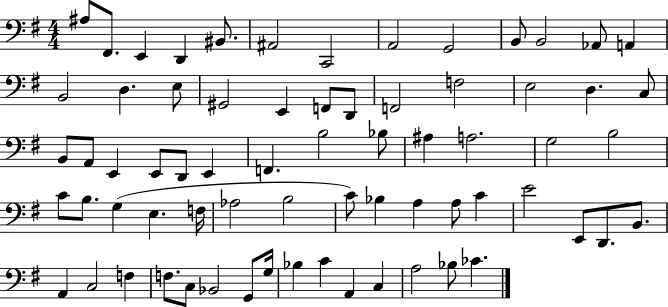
{
  \clef bass
  \numericTimeSignature
  \time 4/4
  \key g \major
  ais8 fis,8. e,4 d,4 bis,8. | ais,2 c,2 | a,2 g,2 | b,8 b,2 aes,8 a,4 | \break b,2 d4. e8 | gis,2 e,4 f,8 d,8 | f,2 f2 | e2 d4. c8 | \break b,8 a,8 e,4 e,8 d,8 e,4 | f,4. b2 bes8 | ais4 a2. | g2 b2 | \break c'8 b8. g4( e4. f16 | aes2 b2 | c'8) bes4 a4 a8 c'4 | e'2 e,8 d,8. b,8. | \break a,4 c2 f4 | f8. c8 bes,2 g,8 g16 | bes4 c'4 a,4 c4 | a2 bes8 ces'4. | \break \bar "|."
}